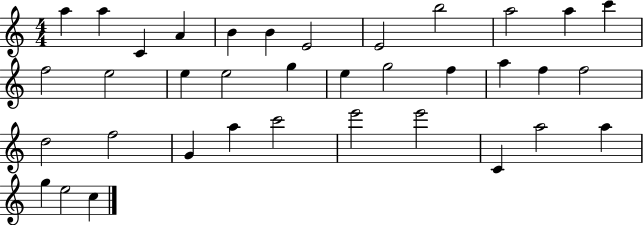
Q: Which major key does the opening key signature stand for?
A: C major